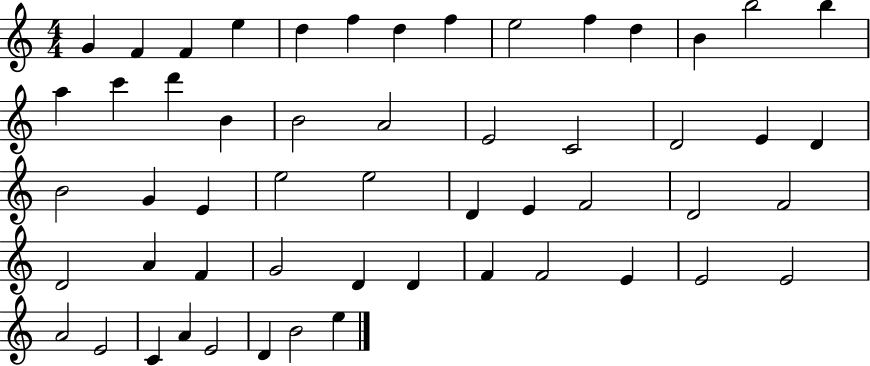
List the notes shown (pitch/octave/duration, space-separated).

G4/q F4/q F4/q E5/q D5/q F5/q D5/q F5/q E5/h F5/q D5/q B4/q B5/h B5/q A5/q C6/q D6/q B4/q B4/h A4/h E4/h C4/h D4/h E4/q D4/q B4/h G4/q E4/q E5/h E5/h D4/q E4/q F4/h D4/h F4/h D4/h A4/q F4/q G4/h D4/q D4/q F4/q F4/h E4/q E4/h E4/h A4/h E4/h C4/q A4/q E4/h D4/q B4/h E5/q